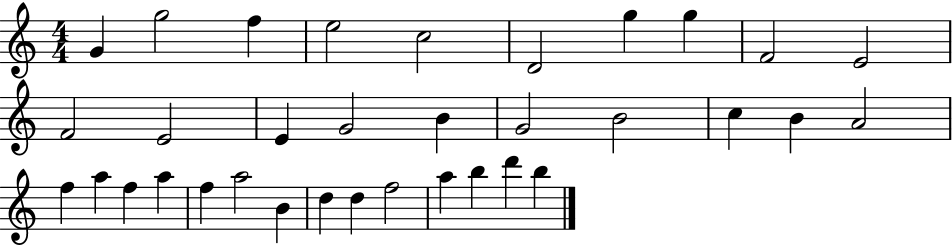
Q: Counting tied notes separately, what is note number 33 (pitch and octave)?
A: D6